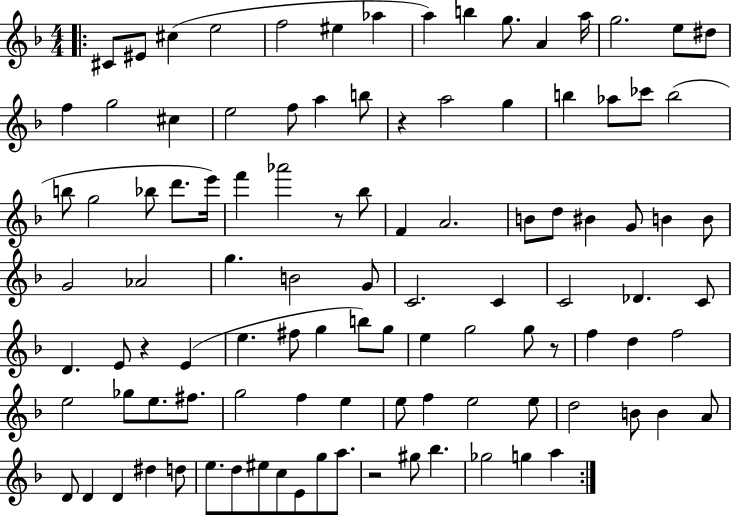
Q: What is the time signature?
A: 4/4